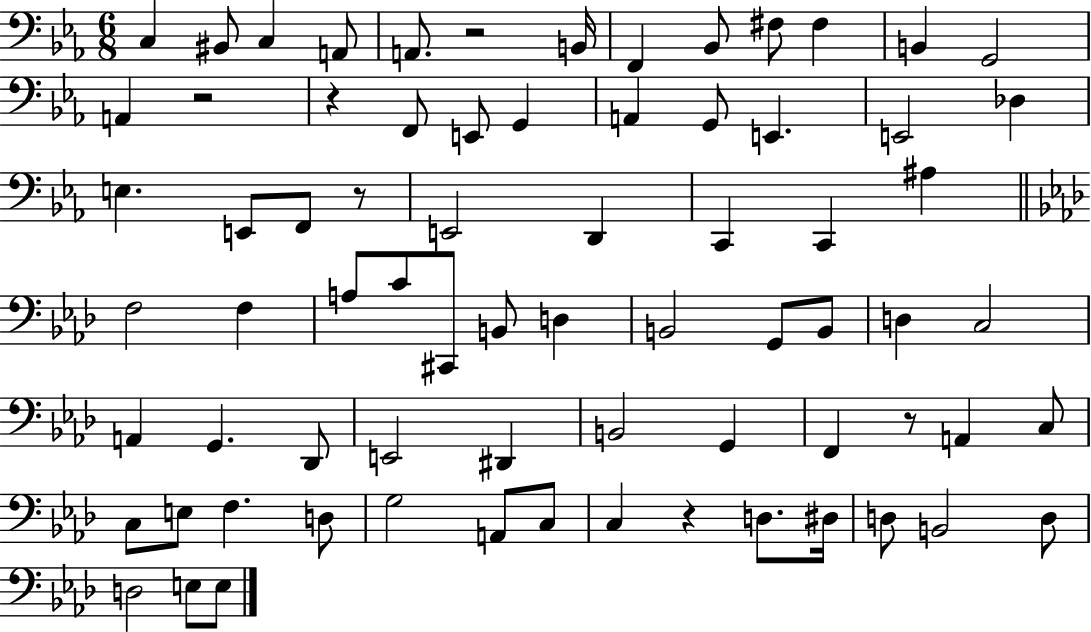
X:1
T:
M:6/8
L:1/8
K:Eb clef=bass
C,2 ^B,, C,2 =A,, | =A,,3/2 z4 =B,,/2 | F,,2 B,, ^F, ^F,2 | =B,,2 G,,4 |
=A,,2 z4 | z2 F,, =E,, G,,2 | =A,,2 G,, =E,,3 | =E,,4 _D,2 |
=E,3 =E,, F,, z | =E,,4 D,,2 | C,,2 C,,2 ^A,2 ||
K:Ab clef=bass
F,4 F,2 | =A, C ^C,, =B,, =D,2 | =B,,4 G,, =B,, | =D,2 C,4 |
=A,,2 G,,3 D,, | =E,,4 ^D,,2 | =B,,4 G,,2 | F,,2 z =A,,2 C, |
C, =E, F,3 =D, | G,4 =A,, C, | C,2 z2 =D,3/2 ^D,/2 | =D, =B,,4 =D, |
=D,4 =E, =E, |]